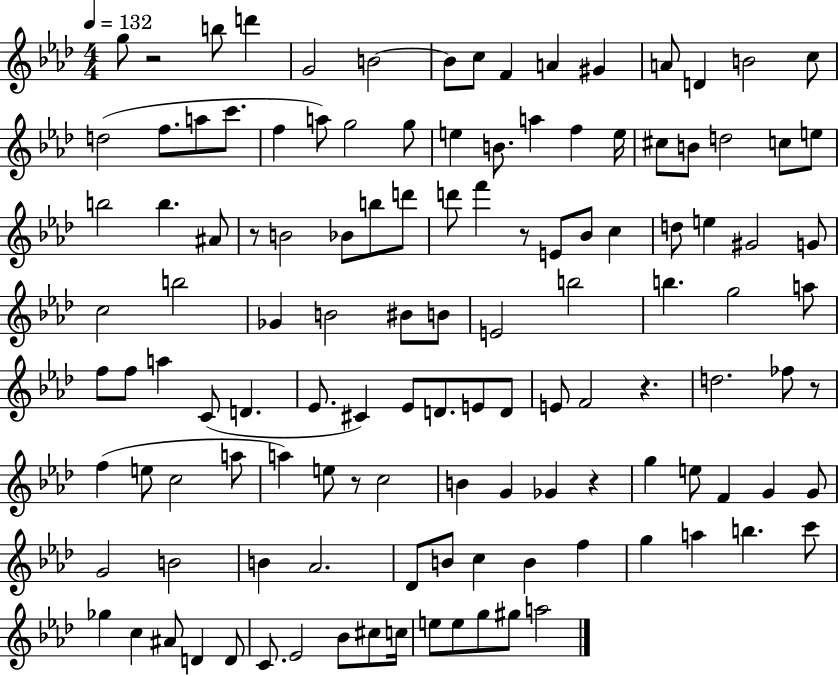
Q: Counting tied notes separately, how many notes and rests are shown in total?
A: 124